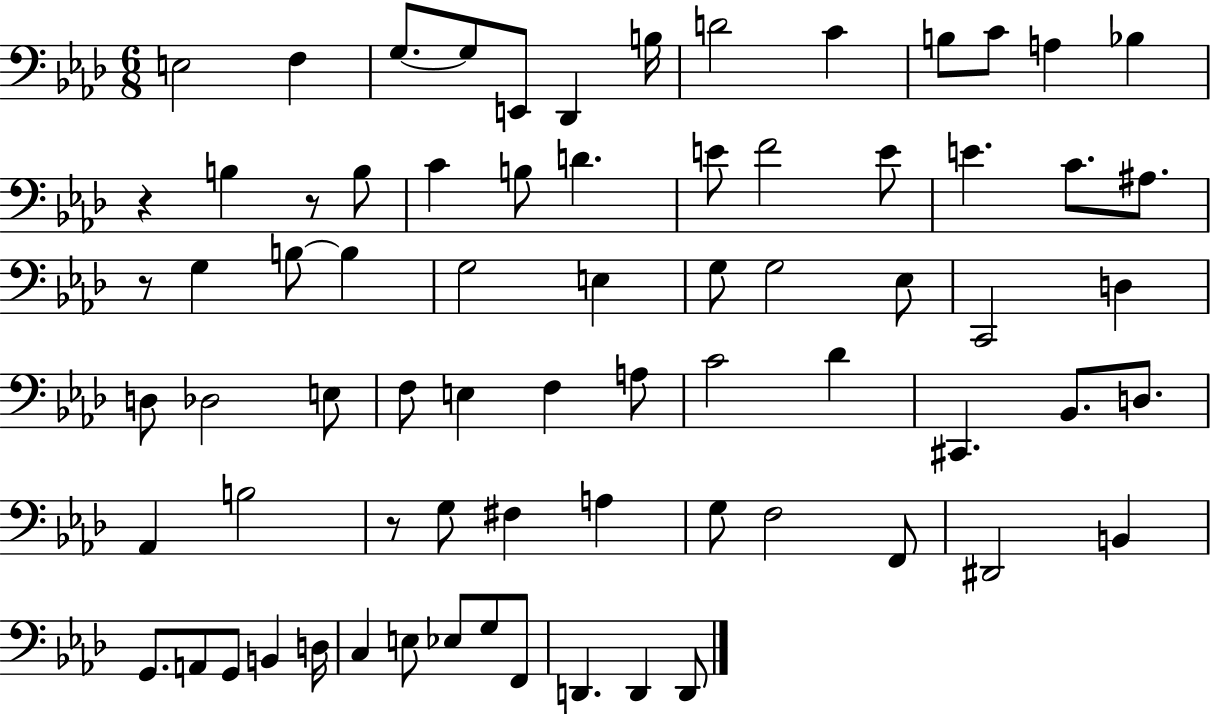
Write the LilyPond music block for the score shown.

{
  \clef bass
  \numericTimeSignature
  \time 6/8
  \key aes \major
  e2 f4 | g8.~ g8 e,8 des,4 b16 | d'2 c'4 | b8 c'8 a4 bes4 | \break r4 b4 r8 b8 | c'4 b8 d'4. | e'8 f'2 e'8 | e'4. c'8. ais8. | \break r8 g4 b8~ b4 | g2 e4 | g8 g2 ees8 | c,2 d4 | \break d8 des2 e8 | f8 e4 f4 a8 | c'2 des'4 | cis,4. bes,8. d8. | \break aes,4 b2 | r8 g8 fis4 a4 | g8 f2 f,8 | dis,2 b,4 | \break g,8. a,8 g,8 b,4 d16 | c4 e8 ees8 g8 f,8 | d,4. d,4 d,8 | \bar "|."
}